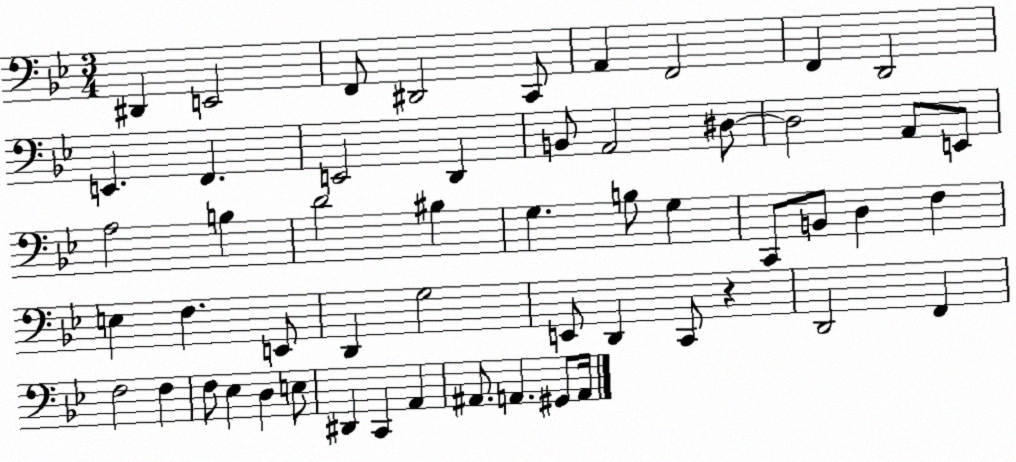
X:1
T:
M:3/4
L:1/8
K:Bb clef=bass
^D,,2 =E,,4 | F,, ^D,,4 C,, | A,,2 F,,4 | F,,2 D,,4 |
=E,,3 F,,3 | =E,,4 D,,2 | =B,, A,,4 ^D,- | ^D,4 A,, =E,, |
A,4 =B,2 | D4 ^B,2 | G,3 =B, G,2 | C,, =B,, D,2 F,2 |
=E,2 F,3 =E,, | D,,2 G,4 | =E,, D,,2 C,, z2 | D,,4 F,,2 |
F,4 F,2 | F, E,2 D,2 =E, | ^D,,2 C,,2 A,,2 | ^A,,3/2 =A,,3 ^G,, =A,,/2 |]